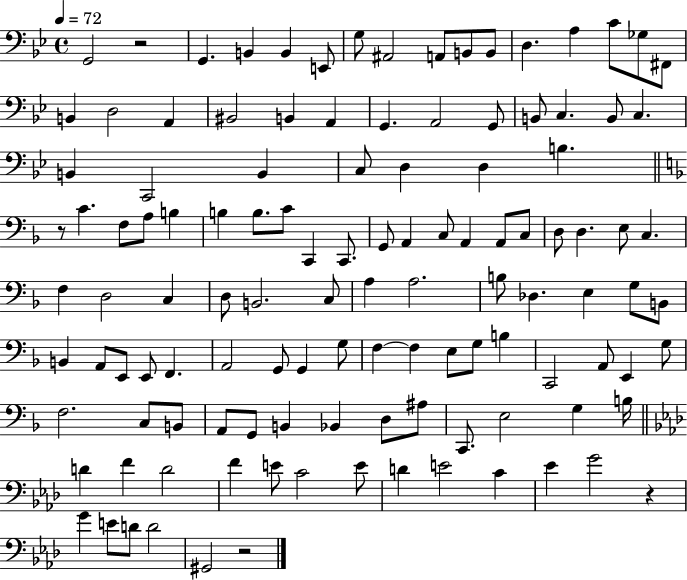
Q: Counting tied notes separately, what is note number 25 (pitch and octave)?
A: B2